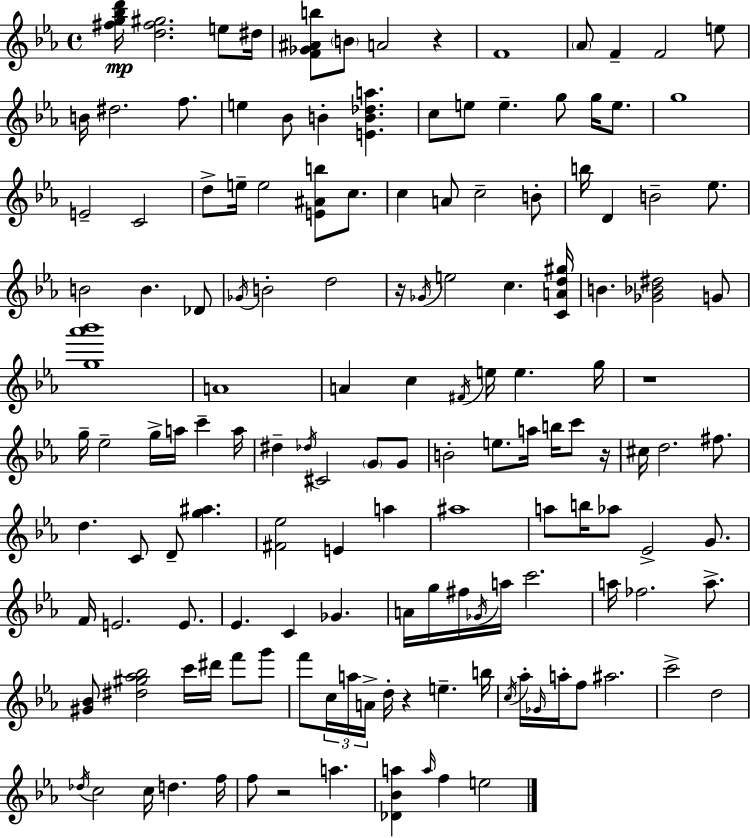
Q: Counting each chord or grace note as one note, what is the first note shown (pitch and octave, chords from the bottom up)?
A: [F#5,G5,Bb5,D6]